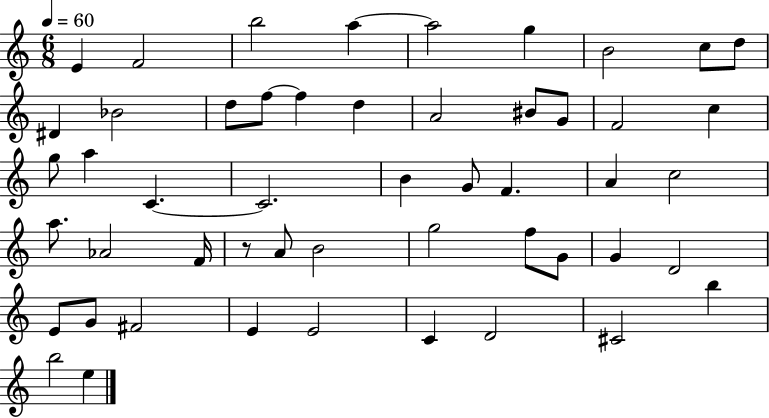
X:1
T:
M:6/8
L:1/8
Q:1/4=60
K:C
E2 F4 | b4 a2- | a4 g2 | B4 c d |
^D2 _B4 | d f- f2 d2 | A4 ^B G | F4 c2 |
g a2 C3- | C6 | B2 G F3 | A2 c4 |
a3/2 _A4 F/2 | z A B4 | g4 f G | G2 D4 |
E G ^F4 | E2 E4 | C2 D4 | ^C4 b2 |
b4 e2 |]